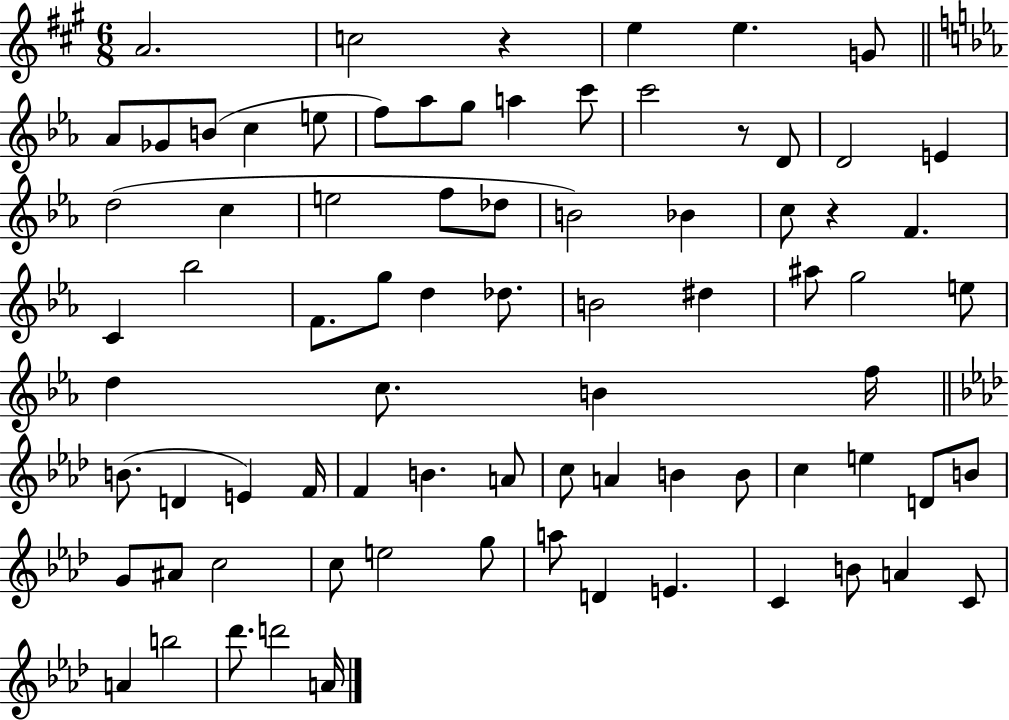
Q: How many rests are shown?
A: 3